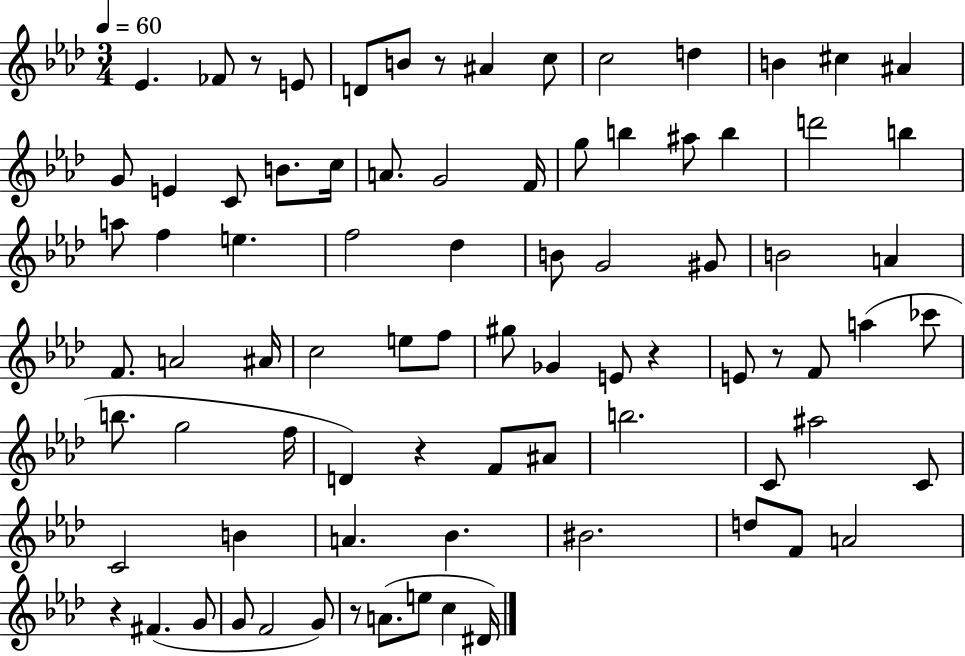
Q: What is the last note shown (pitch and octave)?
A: D#4